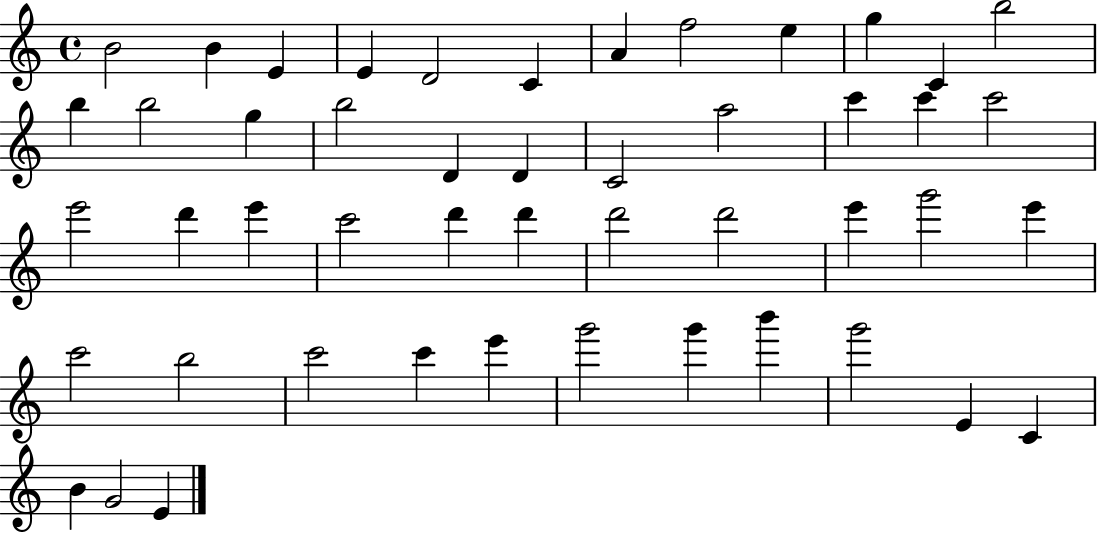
{
  \clef treble
  \time 4/4
  \defaultTimeSignature
  \key c \major
  b'2 b'4 e'4 | e'4 d'2 c'4 | a'4 f''2 e''4 | g''4 c'4 b''2 | \break b''4 b''2 g''4 | b''2 d'4 d'4 | c'2 a''2 | c'''4 c'''4 c'''2 | \break e'''2 d'''4 e'''4 | c'''2 d'''4 d'''4 | d'''2 d'''2 | e'''4 g'''2 e'''4 | \break c'''2 b''2 | c'''2 c'''4 e'''4 | g'''2 g'''4 b'''4 | g'''2 e'4 c'4 | \break b'4 g'2 e'4 | \bar "|."
}